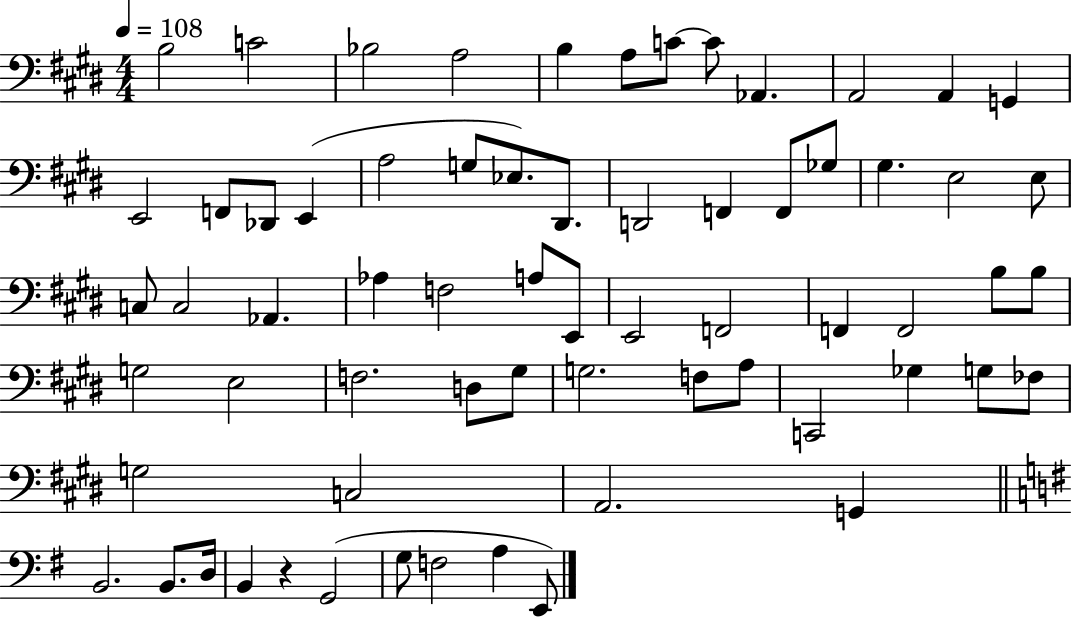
{
  \clef bass
  \numericTimeSignature
  \time 4/4
  \key e \major
  \tempo 4 = 108
  b2 c'2 | bes2 a2 | b4 a8 c'8~ c'8 aes,4. | a,2 a,4 g,4 | \break e,2 f,8 des,8 e,4( | a2 g8 ees8.) dis,8. | d,2 f,4 f,8 ges8 | gis4. e2 e8 | \break c8 c2 aes,4. | aes4 f2 a8 e,8 | e,2 f,2 | f,4 f,2 b8 b8 | \break g2 e2 | f2. d8 gis8 | g2. f8 a8 | c,2 ges4 g8 fes8 | \break g2 c2 | a,2. g,4 | \bar "||" \break \key e \minor b,2. b,8. d16 | b,4 r4 g,2( | g8 f2 a4 e,8) | \bar "|."
}